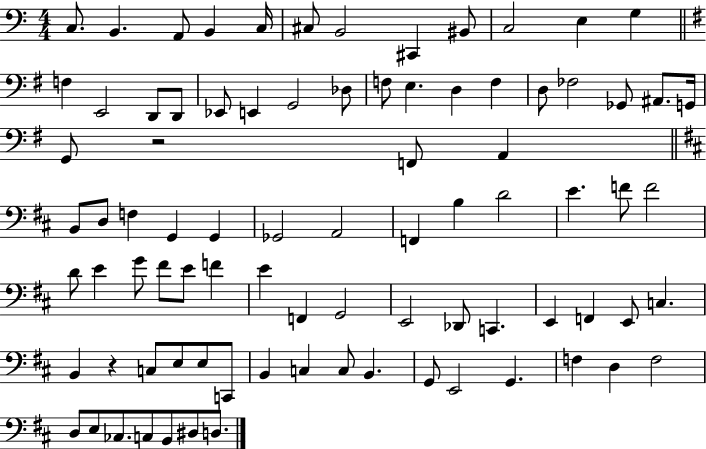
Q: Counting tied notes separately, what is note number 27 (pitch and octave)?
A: Gb2